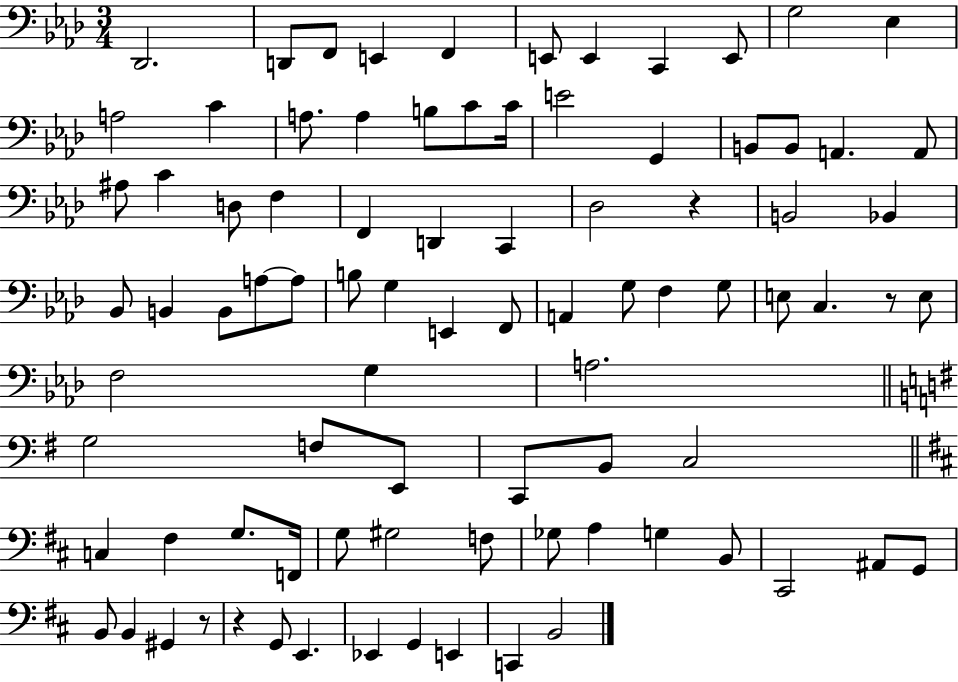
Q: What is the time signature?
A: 3/4